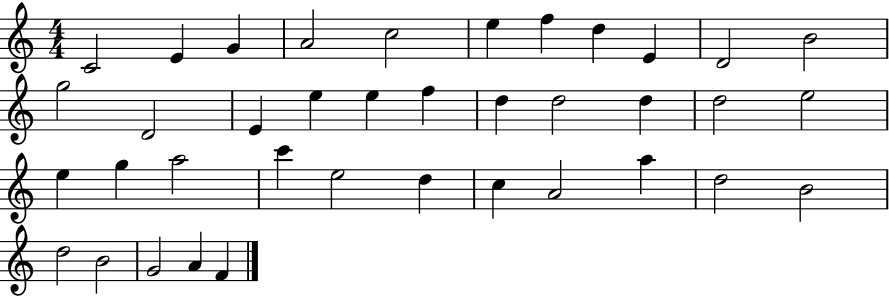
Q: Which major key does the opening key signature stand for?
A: C major